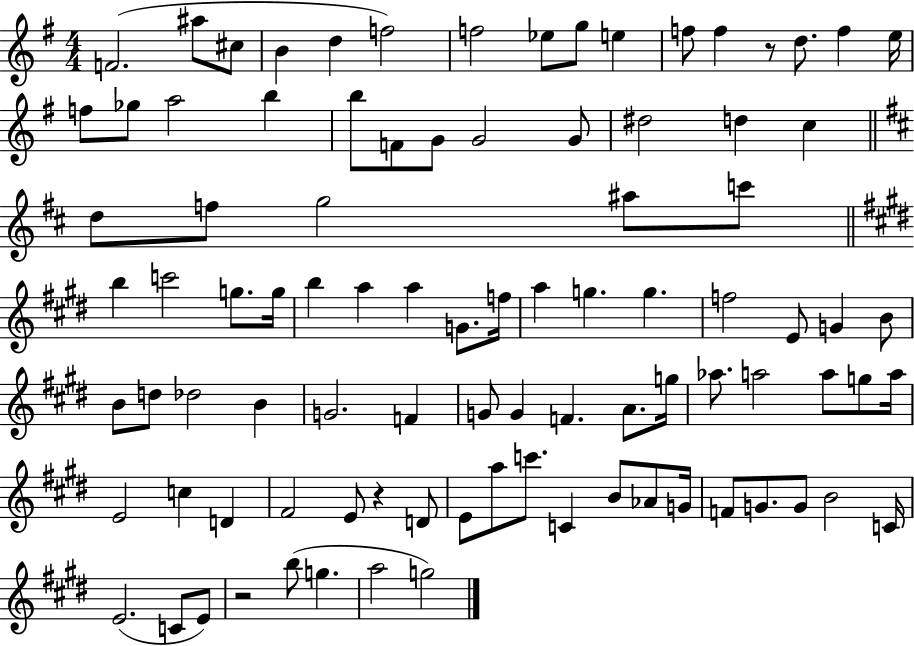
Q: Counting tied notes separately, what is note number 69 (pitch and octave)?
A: E4